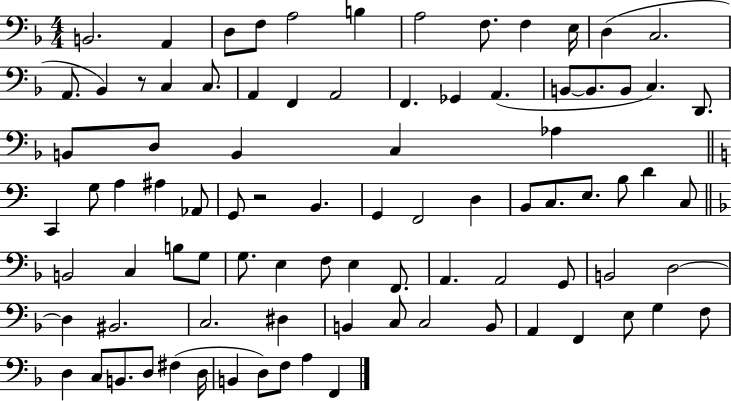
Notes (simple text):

B2/h. A2/q D3/e F3/e A3/h B3/q A3/h F3/e. F3/q E3/s D3/q C3/h. A2/e. Bb2/q R/e C3/q C3/e. A2/q F2/q A2/h F2/q. Gb2/q A2/q. B2/e B2/e. B2/e C3/q. D2/e. B2/e D3/e B2/q C3/q Ab3/q C2/q G3/e A3/q A#3/q Ab2/e G2/e R/h B2/q. G2/q F2/h D3/q B2/e C3/e. E3/e. B3/e D4/q C3/e B2/h C3/q B3/e G3/e G3/e. E3/q F3/e E3/q F2/e. A2/q. A2/h G2/e B2/h D3/h D3/q B#2/h. C3/h. D#3/q B2/q C3/e C3/h B2/e A2/q F2/q E3/e G3/q F3/e D3/q C3/e B2/e. D3/e F#3/q D3/s B2/q D3/e F3/e A3/q F2/q